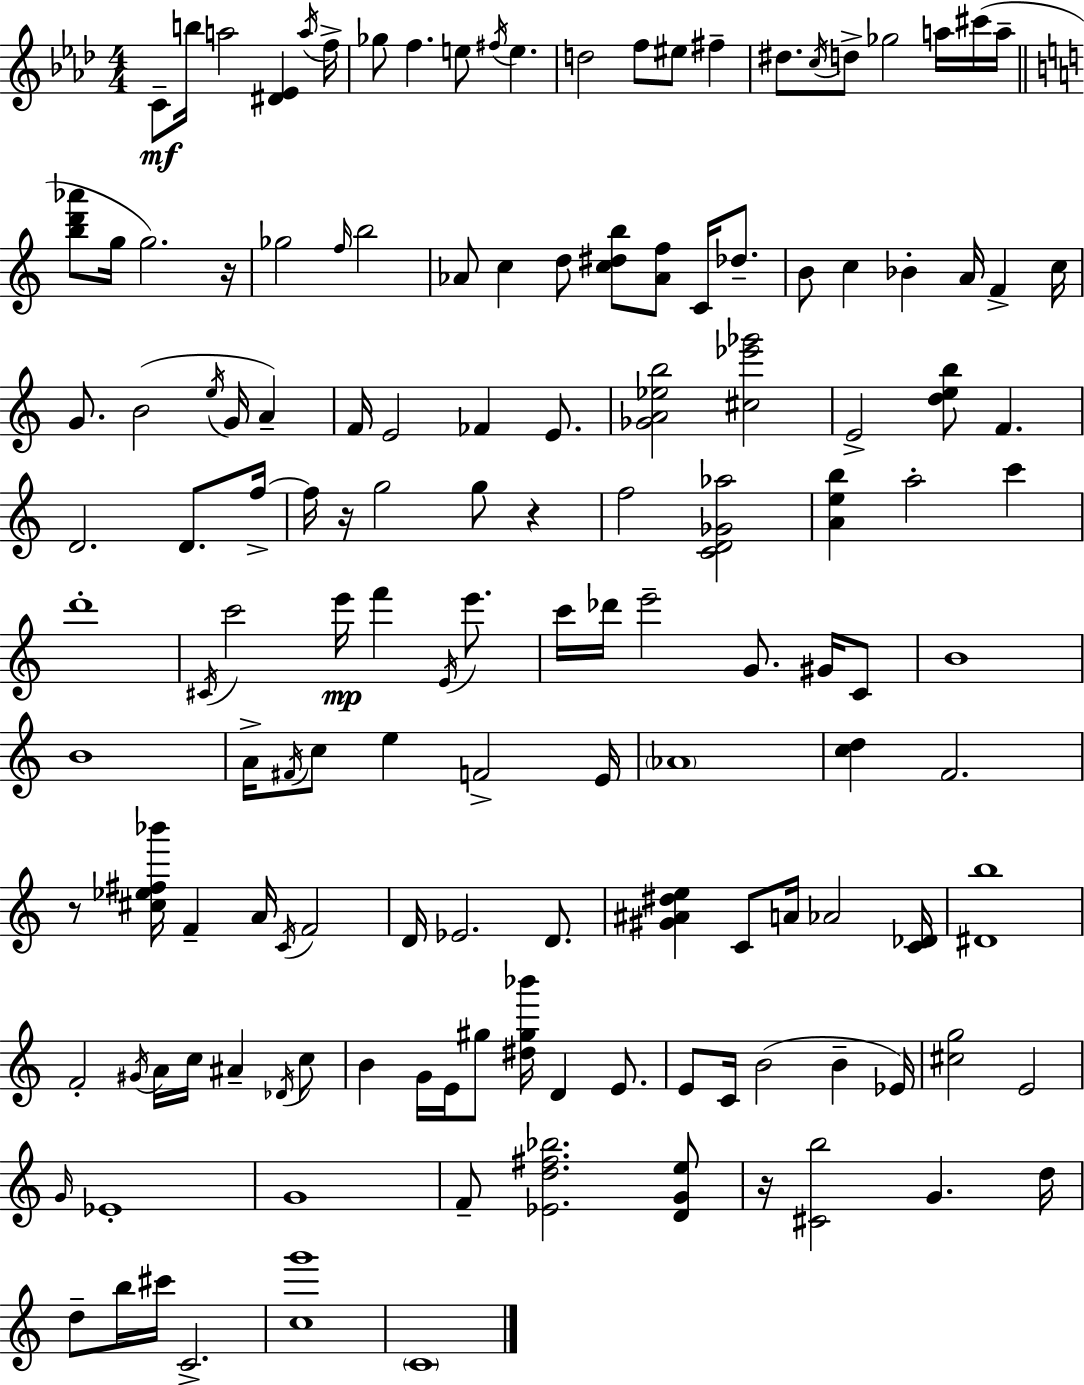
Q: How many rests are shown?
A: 5